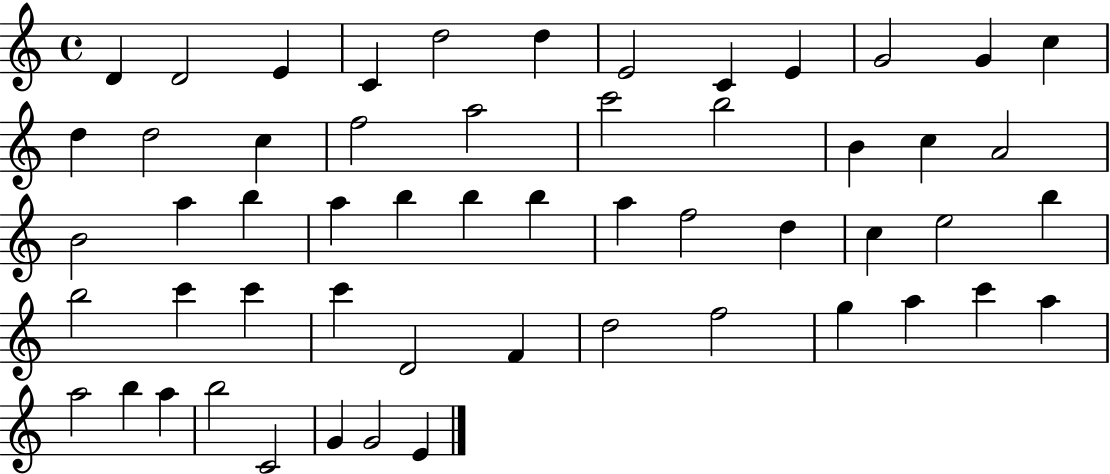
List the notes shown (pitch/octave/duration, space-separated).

D4/q D4/h E4/q C4/q D5/h D5/q E4/h C4/q E4/q G4/h G4/q C5/q D5/q D5/h C5/q F5/h A5/h C6/h B5/h B4/q C5/q A4/h B4/h A5/q B5/q A5/q B5/q B5/q B5/q A5/q F5/h D5/q C5/q E5/h B5/q B5/h C6/q C6/q C6/q D4/h F4/q D5/h F5/h G5/q A5/q C6/q A5/q A5/h B5/q A5/q B5/h C4/h G4/q G4/h E4/q